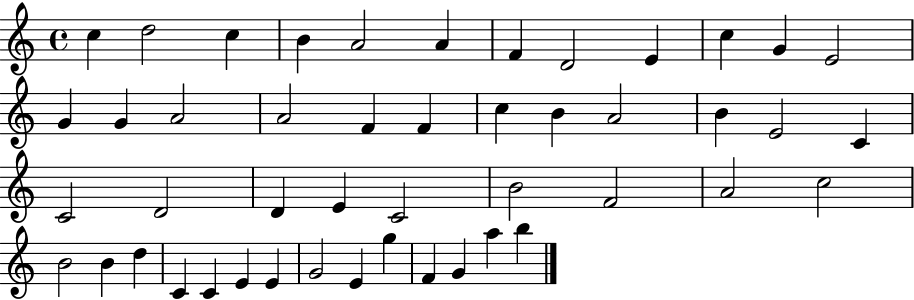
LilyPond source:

{
  \clef treble
  \time 4/4
  \defaultTimeSignature
  \key c \major
  c''4 d''2 c''4 | b'4 a'2 a'4 | f'4 d'2 e'4 | c''4 g'4 e'2 | \break g'4 g'4 a'2 | a'2 f'4 f'4 | c''4 b'4 a'2 | b'4 e'2 c'4 | \break c'2 d'2 | d'4 e'4 c'2 | b'2 f'2 | a'2 c''2 | \break b'2 b'4 d''4 | c'4 c'4 e'4 e'4 | g'2 e'4 g''4 | f'4 g'4 a''4 b''4 | \break \bar "|."
}